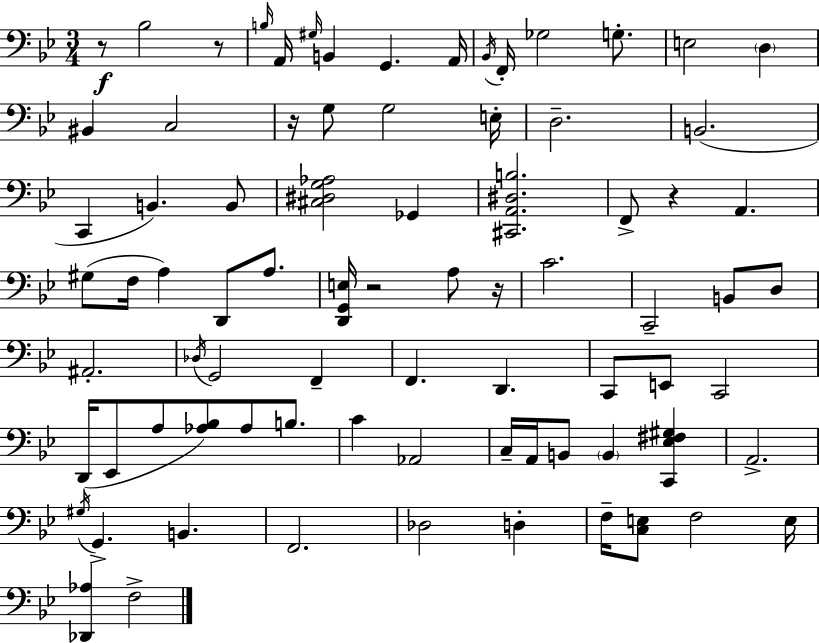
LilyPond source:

{
  \clef bass
  \numericTimeSignature
  \time 3/4
  \key bes \major
  r8\f bes2 r8 | \grace { b16 } a,16 \grace { gis16 } b,4 g,4. a,16 | \acciaccatura { bes,16 } f,16-. ges2 g8.-. | e2 \parenthesize d4 | \break bis,4 c2 | r16 g8 g2 e16-. | d2.-- | b,2.( | \break c,4 b,4.) b,8 | <cis dis g aes>2 ges,4 | <cis, a, dis b>2. | f,8-> r4 a,4. | \break gis8( f16 a4) d,8 a8. | <d, g, e>16 r2 a8 r16 | c'2. | c,2-- b,8 d8 | \break ais,2.-. | \acciaccatura { des16 } g,2 f,4-- | f,4. d,4. | c,8 e,8 c,2 | \break d,16( ees,8 a8 <aes bes>8) aes8 b8. | c'4 aes,2 | c16-- a,16 b,8 \parenthesize b,4 <c, ees fis gis>4 | a,2.-> | \break \acciaccatura { gis16 } g,4.-> b,4. | f,2. | des2 d4-. | f16-- <c e>8 f2 e16 | \break <des, aes>4 f2-> | \bar "|."
}